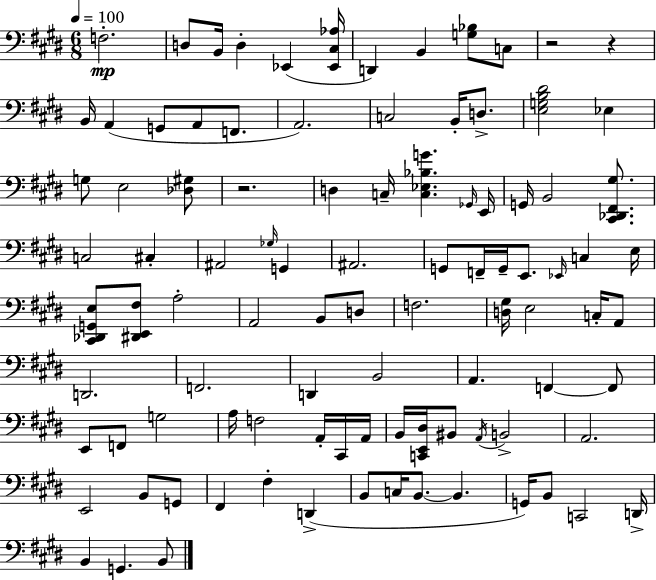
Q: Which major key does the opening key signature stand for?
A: E major